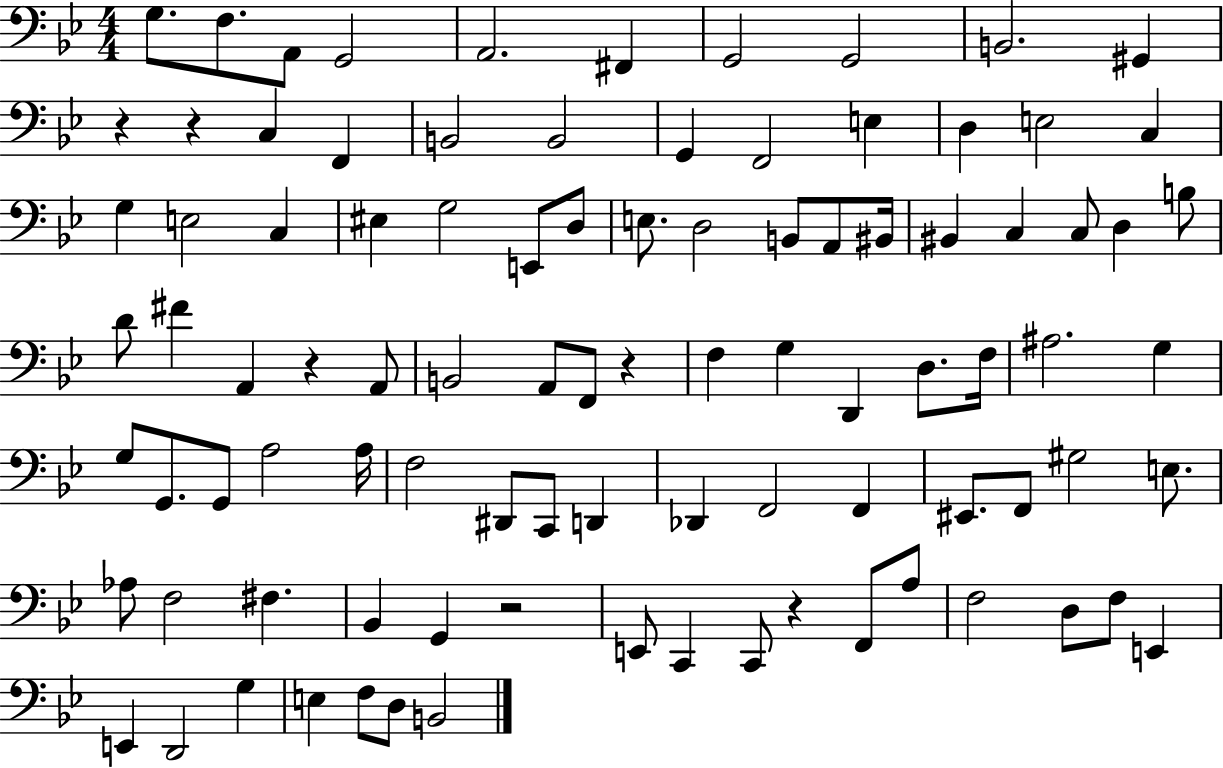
{
  \clef bass
  \numericTimeSignature
  \time 4/4
  \key bes \major
  g8. f8. a,8 g,2 | a,2. fis,4 | g,2 g,2 | b,2. gis,4 | \break r4 r4 c4 f,4 | b,2 b,2 | g,4 f,2 e4 | d4 e2 c4 | \break g4 e2 c4 | eis4 g2 e,8 d8 | e8. d2 b,8 a,8 bis,16 | bis,4 c4 c8 d4 b8 | \break d'8 fis'4 a,4 r4 a,8 | b,2 a,8 f,8 r4 | f4 g4 d,4 d8. f16 | ais2. g4 | \break g8 g,8. g,8 a2 a16 | f2 dis,8 c,8 d,4 | des,4 f,2 f,4 | eis,8. f,8 gis2 e8. | \break aes8 f2 fis4. | bes,4 g,4 r2 | e,8 c,4 c,8 r4 f,8 a8 | f2 d8 f8 e,4 | \break e,4 d,2 g4 | e4 f8 d8 b,2 | \bar "|."
}